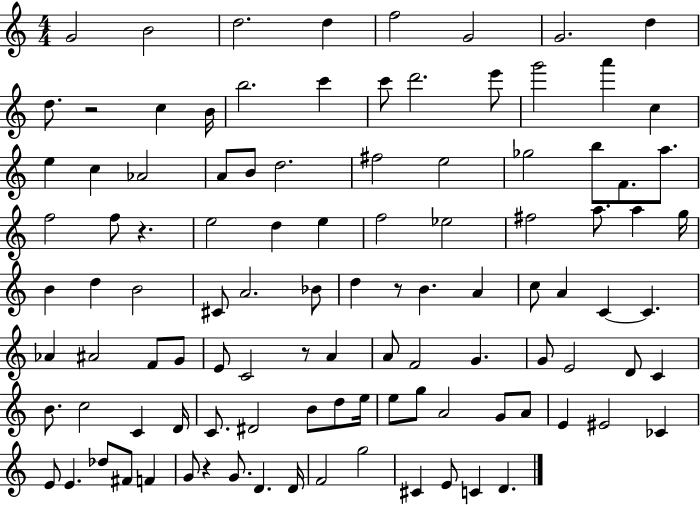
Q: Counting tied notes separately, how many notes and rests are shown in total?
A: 106